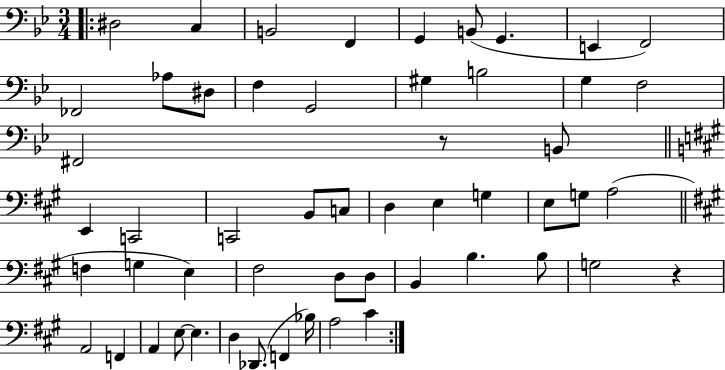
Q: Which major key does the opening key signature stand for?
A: Bb major